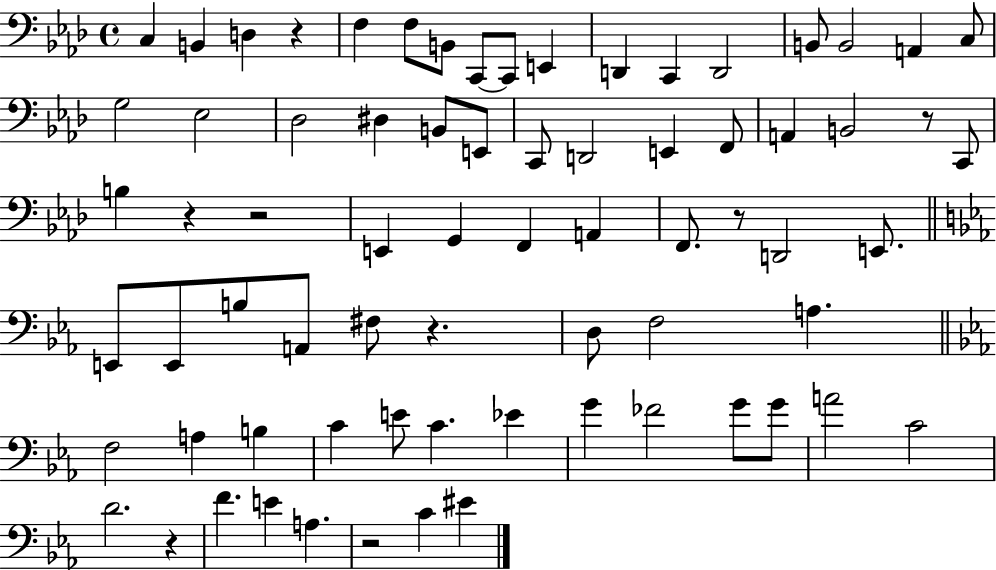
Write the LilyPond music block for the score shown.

{
  \clef bass
  \time 4/4
  \defaultTimeSignature
  \key aes \major
  c4 b,4 d4 r4 | f4 f8 b,8 c,8~ c,8 e,4 | d,4 c,4 d,2 | b,8 b,2 a,4 c8 | \break g2 ees2 | des2 dis4 b,8 e,8 | c,8 d,2 e,4 f,8 | a,4 b,2 r8 c,8 | \break b4 r4 r2 | e,4 g,4 f,4 a,4 | f,8. r8 d,2 e,8. | \bar "||" \break \key c \minor e,8 e,8 b8 a,8 fis8 r4. | d8 f2 a4. | \bar "||" \break \key c \minor f2 a4 b4 | c'4 e'8 c'4. ees'4 | g'4 fes'2 g'8 g'8 | a'2 c'2 | \break d'2. r4 | f'4. e'4 a4. | r2 c'4 eis'4 | \bar "|."
}